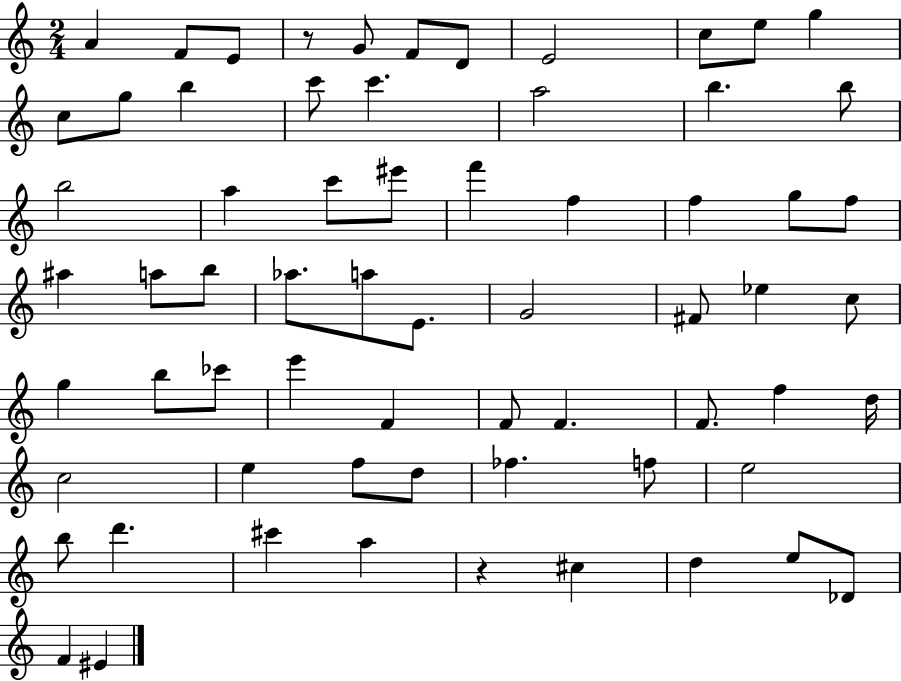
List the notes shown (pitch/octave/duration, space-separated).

A4/q F4/e E4/e R/e G4/e F4/e D4/e E4/h C5/e E5/e G5/q C5/e G5/e B5/q C6/e C6/q. A5/h B5/q. B5/e B5/h A5/q C6/e E#6/e F6/q F5/q F5/q G5/e F5/e A#5/q A5/e B5/e Ab5/e. A5/e E4/e. G4/h F#4/e Eb5/q C5/e G5/q B5/e Cb6/e E6/q F4/q F4/e F4/q. F4/e. F5/q D5/s C5/h E5/q F5/e D5/e Fb5/q. F5/e E5/h B5/e D6/q. C#6/q A5/q R/q C#5/q D5/q E5/e Db4/e F4/q E#4/q